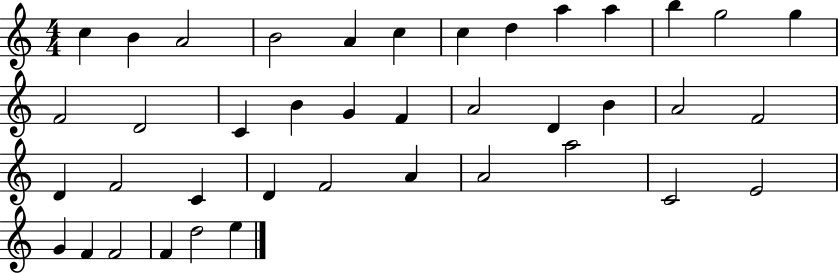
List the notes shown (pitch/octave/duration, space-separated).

C5/q B4/q A4/h B4/h A4/q C5/q C5/q D5/q A5/q A5/q B5/q G5/h G5/q F4/h D4/h C4/q B4/q G4/q F4/q A4/h D4/q B4/q A4/h F4/h D4/q F4/h C4/q D4/q F4/h A4/q A4/h A5/h C4/h E4/h G4/q F4/q F4/h F4/q D5/h E5/q